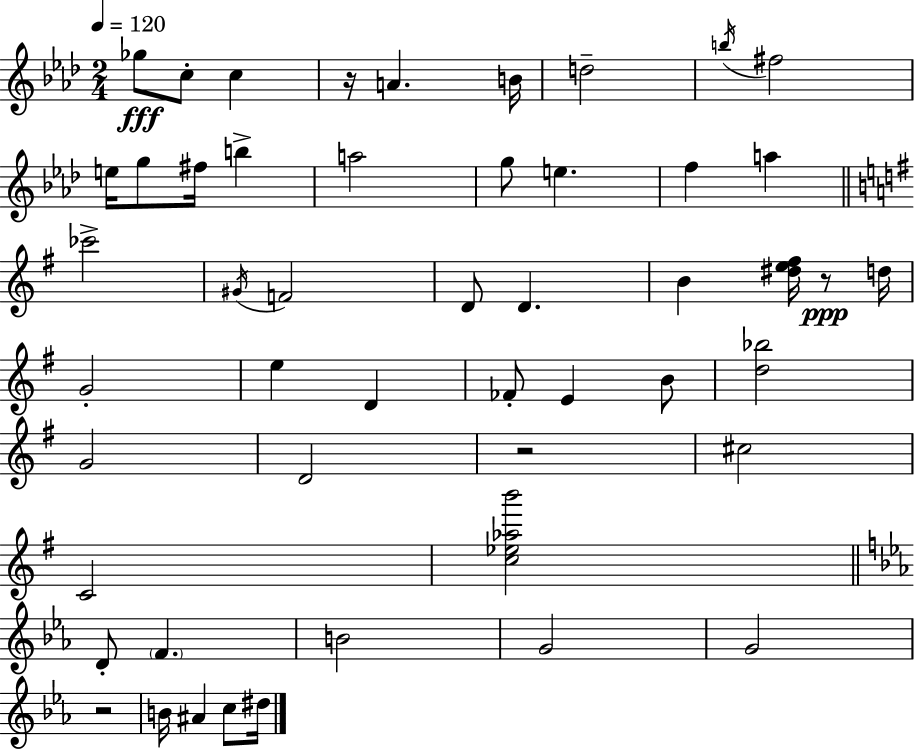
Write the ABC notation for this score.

X:1
T:
M:2/4
L:1/8
Q:1/4=120
K:Fm
!fff!_g .c c2 | z/2 =A3 =B/2 | !tenuto!=d4 | {/=b/2} ^f4 |
=e/2 g ^f/2 !accent!=b2 | =a4 | g =e3 | f2 =a2 ||
K:Em
!accent!_c'4 | {/^G/2} =F4 | D D3 | B2 [^def]/2 !ppp!z =d/2 |
.G4 | e2 D2 | ._F E2 B | [d_b]4 |
G4 | D4 | z4 | ^c4 |
C4 | [c_e_ab']4 ||
K:Cm
.D F3 | =B4 | G4 | G4 |
z4 | =B/2 ^A2 c ^d/2 |]